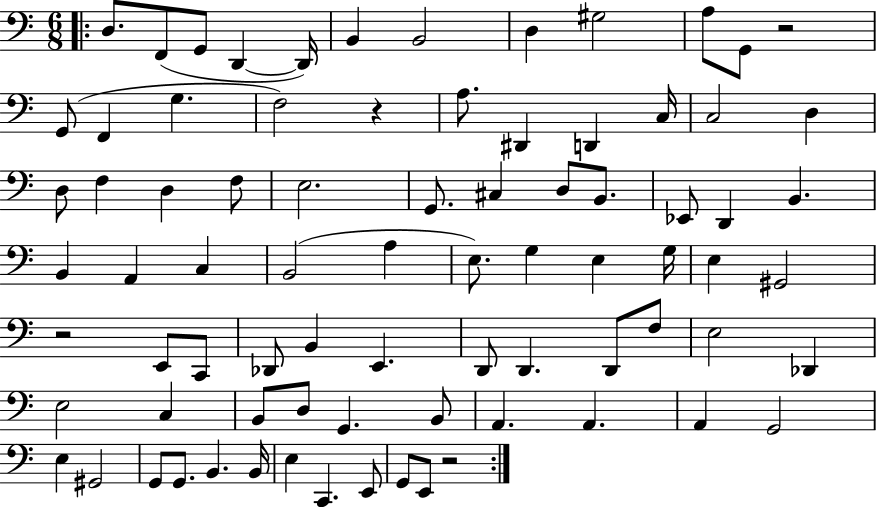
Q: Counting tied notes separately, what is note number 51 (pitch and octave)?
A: D2